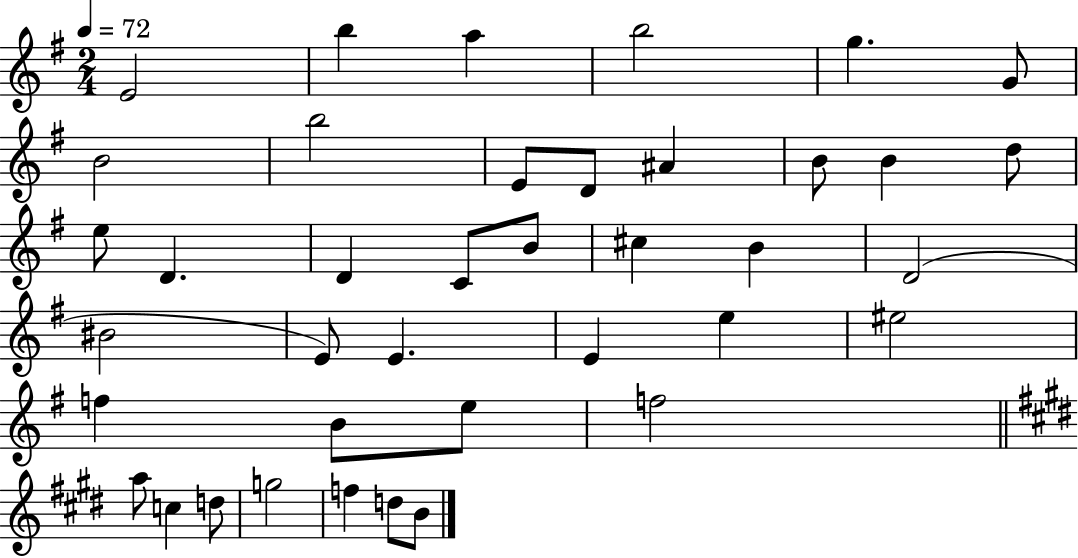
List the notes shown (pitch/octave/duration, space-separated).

E4/h B5/q A5/q B5/h G5/q. G4/e B4/h B5/h E4/e D4/e A#4/q B4/e B4/q D5/e E5/e D4/q. D4/q C4/e B4/e C#5/q B4/q D4/h B#4/h E4/e E4/q. E4/q E5/q E#5/h F5/q B4/e E5/e F5/h A5/e C5/q D5/e G5/h F5/q D5/e B4/e